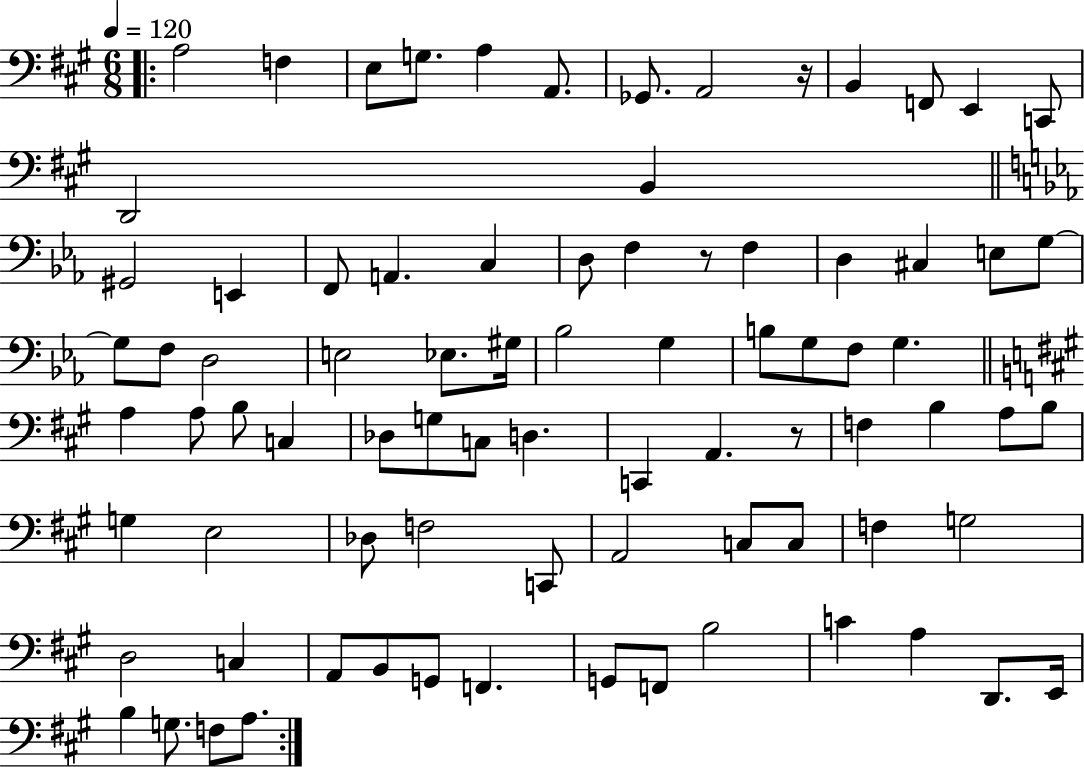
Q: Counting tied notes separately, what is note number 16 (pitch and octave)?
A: E2